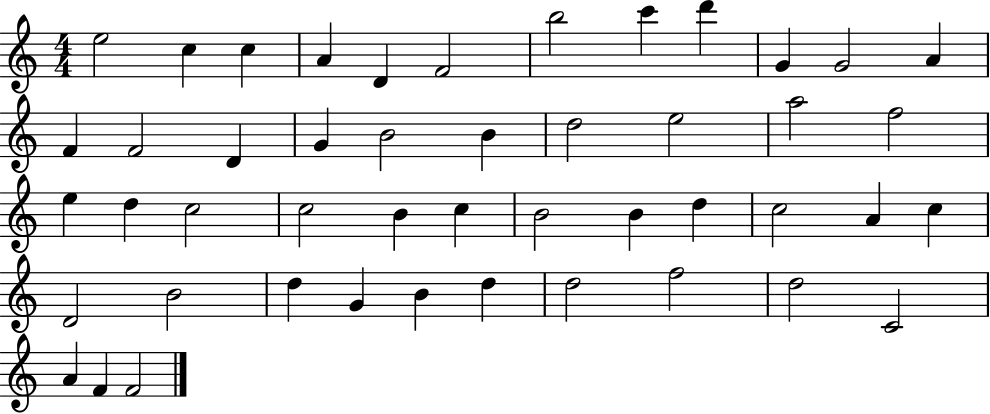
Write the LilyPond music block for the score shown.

{
  \clef treble
  \numericTimeSignature
  \time 4/4
  \key c \major
  e''2 c''4 c''4 | a'4 d'4 f'2 | b''2 c'''4 d'''4 | g'4 g'2 a'4 | \break f'4 f'2 d'4 | g'4 b'2 b'4 | d''2 e''2 | a''2 f''2 | \break e''4 d''4 c''2 | c''2 b'4 c''4 | b'2 b'4 d''4 | c''2 a'4 c''4 | \break d'2 b'2 | d''4 g'4 b'4 d''4 | d''2 f''2 | d''2 c'2 | \break a'4 f'4 f'2 | \bar "|."
}